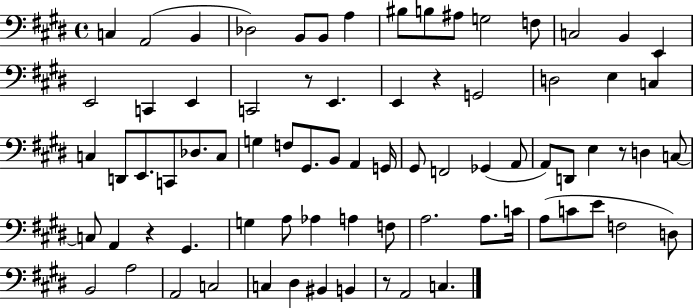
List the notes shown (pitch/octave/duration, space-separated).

C3/q A2/h B2/q Db3/h B2/e B2/e A3/q B#3/e B3/e A#3/e G3/h F3/e C3/h B2/q E2/q E2/h C2/q E2/q C2/h R/e E2/q. E2/q R/q G2/h D3/h E3/q C3/q C3/q D2/e E2/e. C2/e Db3/e. C3/e G3/q F3/e G#2/e. B2/e A2/q G2/s G#2/e F2/h Gb2/q A2/e A2/e D2/e E3/q R/e D3/q C3/e C3/e A2/q R/q G#2/q. G3/q A3/e Ab3/q A3/q F3/e A3/h. A3/e. C4/s A3/e C4/e E4/e F3/h D3/e B2/h A3/h A2/h C3/h C3/q D#3/q B#2/q B2/q R/e A2/h C3/q.